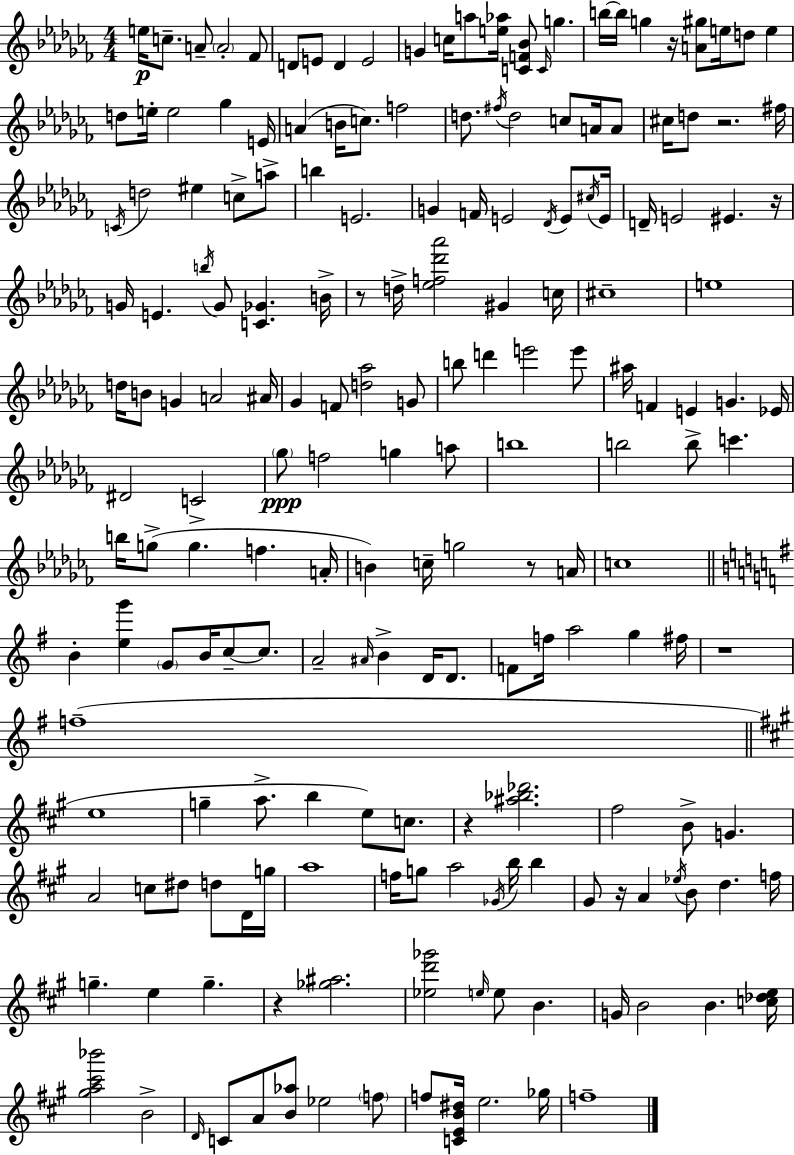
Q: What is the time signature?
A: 4/4